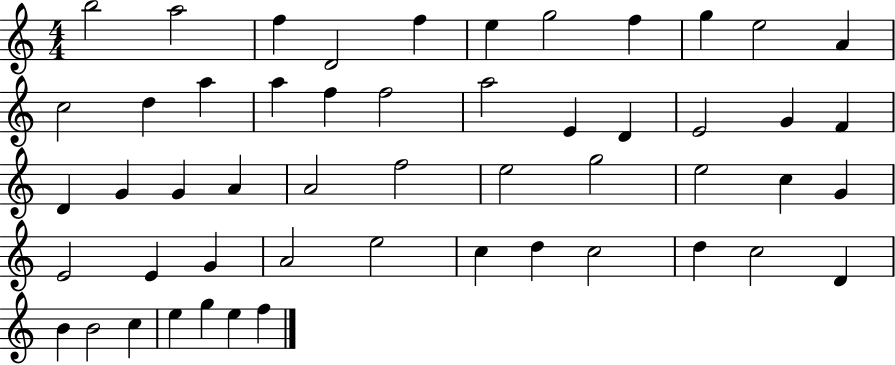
B5/h A5/h F5/q D4/h F5/q E5/q G5/h F5/q G5/q E5/h A4/q C5/h D5/q A5/q A5/q F5/q F5/h A5/h E4/q D4/q E4/h G4/q F4/q D4/q G4/q G4/q A4/q A4/h F5/h E5/h G5/h E5/h C5/q G4/q E4/h E4/q G4/q A4/h E5/h C5/q D5/q C5/h D5/q C5/h D4/q B4/q B4/h C5/q E5/q G5/q E5/q F5/q